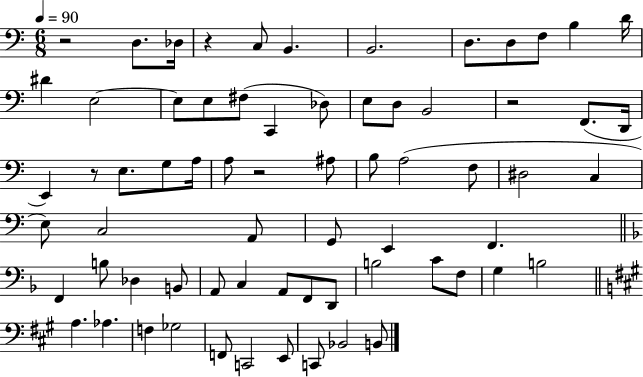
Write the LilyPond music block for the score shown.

{
  \clef bass
  \numericTimeSignature
  \time 6/8
  \key c \major
  \tempo 4 = 90
  r2 d8. des16 | r4 c8 b,4. | b,2. | d8. d8 f8 b4 d'16 | \break dis'4 e2~ | e8 e8 fis8( c,4 des8) | e8 d8 b,2 | r2 f,8.( d,16 | \break e,4) r8 e8. g8 a16 | a8 r2 ais8 | b8 a2( f8 | dis2 c4 | \break e8) c2 a,8 | g,8 e,4 f,4. | \bar "||" \break \key f \major f,4 b8 des4 b,8 | a,8 c4 a,8 f,8 d,8 | b2 c'8 f8 | g4 b2 | \break \bar "||" \break \key a \major a4. aes4. | f4 ges2 | f,8 c,2 e,8 | c,8 bes,2 b,8 | \break \bar "|."
}